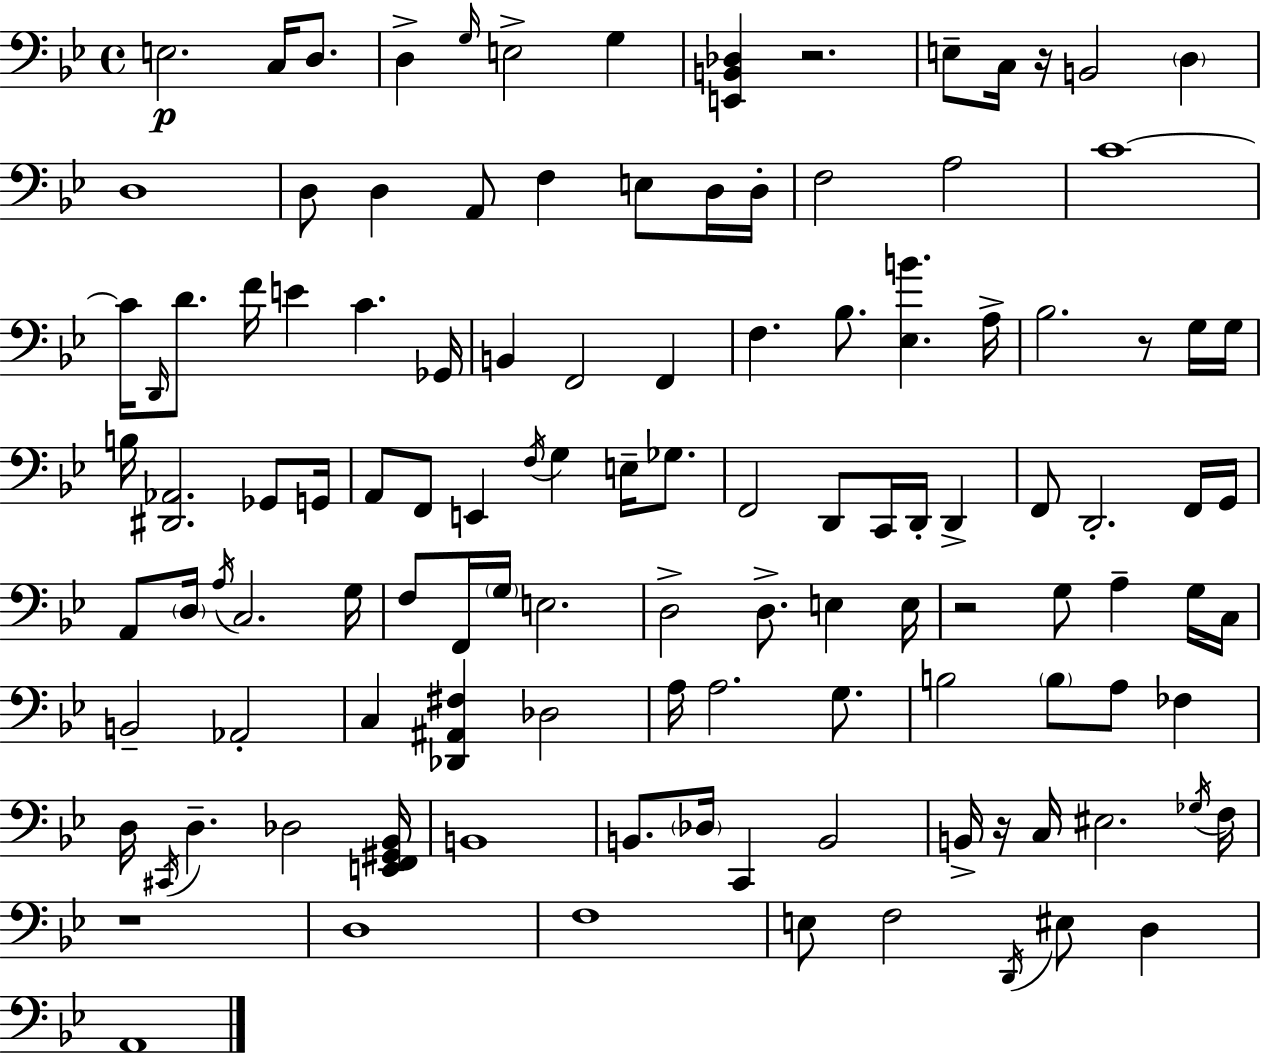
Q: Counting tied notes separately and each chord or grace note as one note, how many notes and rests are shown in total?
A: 118